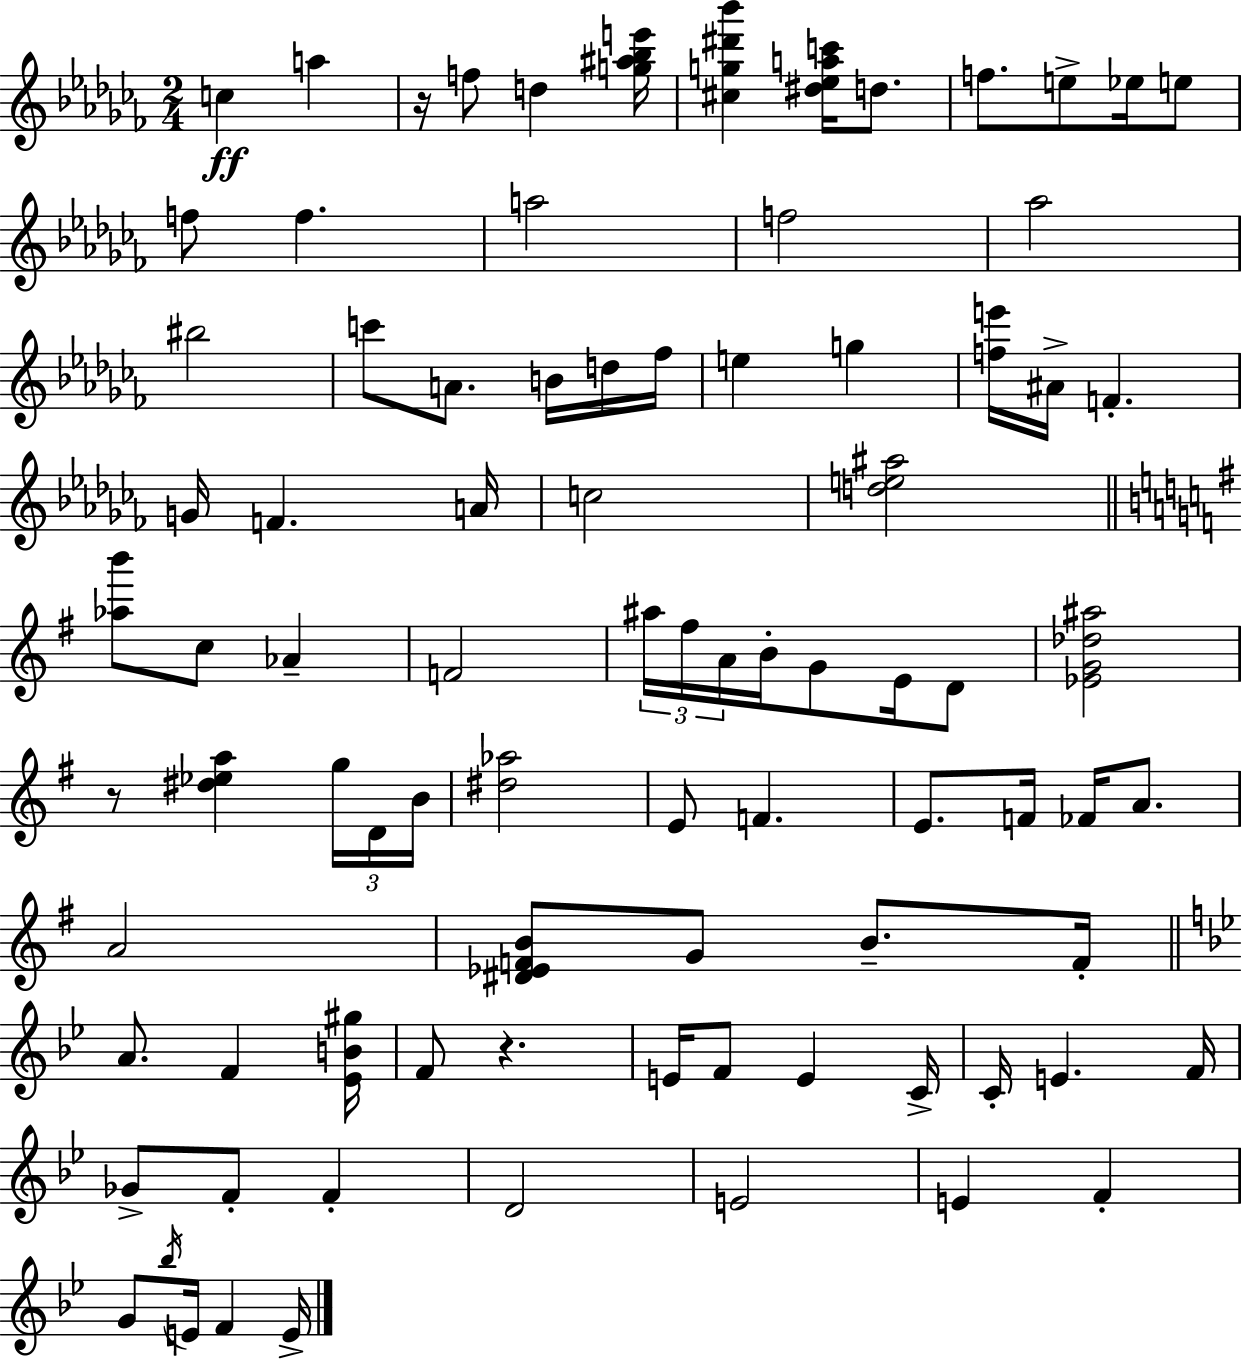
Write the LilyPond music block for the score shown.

{
  \clef treble
  \numericTimeSignature
  \time 2/4
  \key aes \minor
  c''4\ff a''4 | r16 f''8 d''4 <g'' ais'' bes'' e'''>16 | <cis'' g'' dis''' bes'''>4 <dis'' ees'' a'' c'''>16 d''8. | f''8. e''8-> ees''16 e''8 | \break f''8 f''4. | a''2 | f''2 | aes''2 | \break bis''2 | c'''8 a'8. b'16 d''16 fes''16 | e''4 g''4 | <f'' e'''>16 ais'16-> f'4.-. | \break g'16 f'4. a'16 | c''2 | <d'' e'' ais''>2 | \bar "||" \break \key e \minor <aes'' b'''>8 c''8 aes'4-- | f'2 | \tuplet 3/2 { ais''16 fis''16 a'16 } b'16-. g'8 e'16 d'8 | <ees' g' des'' ais''>2 | \break r8 <dis'' ees'' a''>4 \tuplet 3/2 { g''16 d'16 b'16 } | <dis'' aes''>2 | e'8 f'4. | e'8. f'16 fes'16 a'8. | \break a'2 | <dis' ees' f' b'>8 g'8 b'8.-- f'16-. | \bar "||" \break \key bes \major a'8. f'4 <ees' b' gis''>16 | f'8 r4. | e'16 f'8 e'4 c'16-> | c'16-. e'4. f'16 | \break ges'8-> f'8-. f'4-. | d'2 | e'2 | e'4 f'4-. | \break g'8 \acciaccatura { bes''16 } e'16 f'4 e'16-> | \bar "|."
}